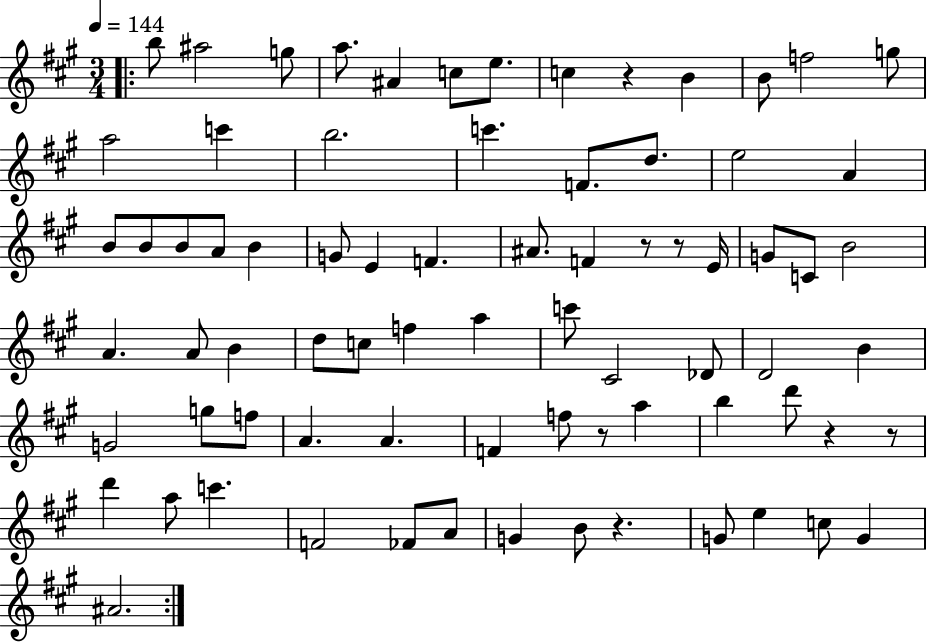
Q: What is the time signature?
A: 3/4